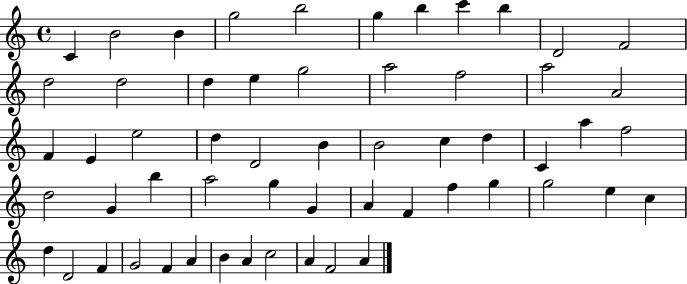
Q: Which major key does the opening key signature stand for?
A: C major